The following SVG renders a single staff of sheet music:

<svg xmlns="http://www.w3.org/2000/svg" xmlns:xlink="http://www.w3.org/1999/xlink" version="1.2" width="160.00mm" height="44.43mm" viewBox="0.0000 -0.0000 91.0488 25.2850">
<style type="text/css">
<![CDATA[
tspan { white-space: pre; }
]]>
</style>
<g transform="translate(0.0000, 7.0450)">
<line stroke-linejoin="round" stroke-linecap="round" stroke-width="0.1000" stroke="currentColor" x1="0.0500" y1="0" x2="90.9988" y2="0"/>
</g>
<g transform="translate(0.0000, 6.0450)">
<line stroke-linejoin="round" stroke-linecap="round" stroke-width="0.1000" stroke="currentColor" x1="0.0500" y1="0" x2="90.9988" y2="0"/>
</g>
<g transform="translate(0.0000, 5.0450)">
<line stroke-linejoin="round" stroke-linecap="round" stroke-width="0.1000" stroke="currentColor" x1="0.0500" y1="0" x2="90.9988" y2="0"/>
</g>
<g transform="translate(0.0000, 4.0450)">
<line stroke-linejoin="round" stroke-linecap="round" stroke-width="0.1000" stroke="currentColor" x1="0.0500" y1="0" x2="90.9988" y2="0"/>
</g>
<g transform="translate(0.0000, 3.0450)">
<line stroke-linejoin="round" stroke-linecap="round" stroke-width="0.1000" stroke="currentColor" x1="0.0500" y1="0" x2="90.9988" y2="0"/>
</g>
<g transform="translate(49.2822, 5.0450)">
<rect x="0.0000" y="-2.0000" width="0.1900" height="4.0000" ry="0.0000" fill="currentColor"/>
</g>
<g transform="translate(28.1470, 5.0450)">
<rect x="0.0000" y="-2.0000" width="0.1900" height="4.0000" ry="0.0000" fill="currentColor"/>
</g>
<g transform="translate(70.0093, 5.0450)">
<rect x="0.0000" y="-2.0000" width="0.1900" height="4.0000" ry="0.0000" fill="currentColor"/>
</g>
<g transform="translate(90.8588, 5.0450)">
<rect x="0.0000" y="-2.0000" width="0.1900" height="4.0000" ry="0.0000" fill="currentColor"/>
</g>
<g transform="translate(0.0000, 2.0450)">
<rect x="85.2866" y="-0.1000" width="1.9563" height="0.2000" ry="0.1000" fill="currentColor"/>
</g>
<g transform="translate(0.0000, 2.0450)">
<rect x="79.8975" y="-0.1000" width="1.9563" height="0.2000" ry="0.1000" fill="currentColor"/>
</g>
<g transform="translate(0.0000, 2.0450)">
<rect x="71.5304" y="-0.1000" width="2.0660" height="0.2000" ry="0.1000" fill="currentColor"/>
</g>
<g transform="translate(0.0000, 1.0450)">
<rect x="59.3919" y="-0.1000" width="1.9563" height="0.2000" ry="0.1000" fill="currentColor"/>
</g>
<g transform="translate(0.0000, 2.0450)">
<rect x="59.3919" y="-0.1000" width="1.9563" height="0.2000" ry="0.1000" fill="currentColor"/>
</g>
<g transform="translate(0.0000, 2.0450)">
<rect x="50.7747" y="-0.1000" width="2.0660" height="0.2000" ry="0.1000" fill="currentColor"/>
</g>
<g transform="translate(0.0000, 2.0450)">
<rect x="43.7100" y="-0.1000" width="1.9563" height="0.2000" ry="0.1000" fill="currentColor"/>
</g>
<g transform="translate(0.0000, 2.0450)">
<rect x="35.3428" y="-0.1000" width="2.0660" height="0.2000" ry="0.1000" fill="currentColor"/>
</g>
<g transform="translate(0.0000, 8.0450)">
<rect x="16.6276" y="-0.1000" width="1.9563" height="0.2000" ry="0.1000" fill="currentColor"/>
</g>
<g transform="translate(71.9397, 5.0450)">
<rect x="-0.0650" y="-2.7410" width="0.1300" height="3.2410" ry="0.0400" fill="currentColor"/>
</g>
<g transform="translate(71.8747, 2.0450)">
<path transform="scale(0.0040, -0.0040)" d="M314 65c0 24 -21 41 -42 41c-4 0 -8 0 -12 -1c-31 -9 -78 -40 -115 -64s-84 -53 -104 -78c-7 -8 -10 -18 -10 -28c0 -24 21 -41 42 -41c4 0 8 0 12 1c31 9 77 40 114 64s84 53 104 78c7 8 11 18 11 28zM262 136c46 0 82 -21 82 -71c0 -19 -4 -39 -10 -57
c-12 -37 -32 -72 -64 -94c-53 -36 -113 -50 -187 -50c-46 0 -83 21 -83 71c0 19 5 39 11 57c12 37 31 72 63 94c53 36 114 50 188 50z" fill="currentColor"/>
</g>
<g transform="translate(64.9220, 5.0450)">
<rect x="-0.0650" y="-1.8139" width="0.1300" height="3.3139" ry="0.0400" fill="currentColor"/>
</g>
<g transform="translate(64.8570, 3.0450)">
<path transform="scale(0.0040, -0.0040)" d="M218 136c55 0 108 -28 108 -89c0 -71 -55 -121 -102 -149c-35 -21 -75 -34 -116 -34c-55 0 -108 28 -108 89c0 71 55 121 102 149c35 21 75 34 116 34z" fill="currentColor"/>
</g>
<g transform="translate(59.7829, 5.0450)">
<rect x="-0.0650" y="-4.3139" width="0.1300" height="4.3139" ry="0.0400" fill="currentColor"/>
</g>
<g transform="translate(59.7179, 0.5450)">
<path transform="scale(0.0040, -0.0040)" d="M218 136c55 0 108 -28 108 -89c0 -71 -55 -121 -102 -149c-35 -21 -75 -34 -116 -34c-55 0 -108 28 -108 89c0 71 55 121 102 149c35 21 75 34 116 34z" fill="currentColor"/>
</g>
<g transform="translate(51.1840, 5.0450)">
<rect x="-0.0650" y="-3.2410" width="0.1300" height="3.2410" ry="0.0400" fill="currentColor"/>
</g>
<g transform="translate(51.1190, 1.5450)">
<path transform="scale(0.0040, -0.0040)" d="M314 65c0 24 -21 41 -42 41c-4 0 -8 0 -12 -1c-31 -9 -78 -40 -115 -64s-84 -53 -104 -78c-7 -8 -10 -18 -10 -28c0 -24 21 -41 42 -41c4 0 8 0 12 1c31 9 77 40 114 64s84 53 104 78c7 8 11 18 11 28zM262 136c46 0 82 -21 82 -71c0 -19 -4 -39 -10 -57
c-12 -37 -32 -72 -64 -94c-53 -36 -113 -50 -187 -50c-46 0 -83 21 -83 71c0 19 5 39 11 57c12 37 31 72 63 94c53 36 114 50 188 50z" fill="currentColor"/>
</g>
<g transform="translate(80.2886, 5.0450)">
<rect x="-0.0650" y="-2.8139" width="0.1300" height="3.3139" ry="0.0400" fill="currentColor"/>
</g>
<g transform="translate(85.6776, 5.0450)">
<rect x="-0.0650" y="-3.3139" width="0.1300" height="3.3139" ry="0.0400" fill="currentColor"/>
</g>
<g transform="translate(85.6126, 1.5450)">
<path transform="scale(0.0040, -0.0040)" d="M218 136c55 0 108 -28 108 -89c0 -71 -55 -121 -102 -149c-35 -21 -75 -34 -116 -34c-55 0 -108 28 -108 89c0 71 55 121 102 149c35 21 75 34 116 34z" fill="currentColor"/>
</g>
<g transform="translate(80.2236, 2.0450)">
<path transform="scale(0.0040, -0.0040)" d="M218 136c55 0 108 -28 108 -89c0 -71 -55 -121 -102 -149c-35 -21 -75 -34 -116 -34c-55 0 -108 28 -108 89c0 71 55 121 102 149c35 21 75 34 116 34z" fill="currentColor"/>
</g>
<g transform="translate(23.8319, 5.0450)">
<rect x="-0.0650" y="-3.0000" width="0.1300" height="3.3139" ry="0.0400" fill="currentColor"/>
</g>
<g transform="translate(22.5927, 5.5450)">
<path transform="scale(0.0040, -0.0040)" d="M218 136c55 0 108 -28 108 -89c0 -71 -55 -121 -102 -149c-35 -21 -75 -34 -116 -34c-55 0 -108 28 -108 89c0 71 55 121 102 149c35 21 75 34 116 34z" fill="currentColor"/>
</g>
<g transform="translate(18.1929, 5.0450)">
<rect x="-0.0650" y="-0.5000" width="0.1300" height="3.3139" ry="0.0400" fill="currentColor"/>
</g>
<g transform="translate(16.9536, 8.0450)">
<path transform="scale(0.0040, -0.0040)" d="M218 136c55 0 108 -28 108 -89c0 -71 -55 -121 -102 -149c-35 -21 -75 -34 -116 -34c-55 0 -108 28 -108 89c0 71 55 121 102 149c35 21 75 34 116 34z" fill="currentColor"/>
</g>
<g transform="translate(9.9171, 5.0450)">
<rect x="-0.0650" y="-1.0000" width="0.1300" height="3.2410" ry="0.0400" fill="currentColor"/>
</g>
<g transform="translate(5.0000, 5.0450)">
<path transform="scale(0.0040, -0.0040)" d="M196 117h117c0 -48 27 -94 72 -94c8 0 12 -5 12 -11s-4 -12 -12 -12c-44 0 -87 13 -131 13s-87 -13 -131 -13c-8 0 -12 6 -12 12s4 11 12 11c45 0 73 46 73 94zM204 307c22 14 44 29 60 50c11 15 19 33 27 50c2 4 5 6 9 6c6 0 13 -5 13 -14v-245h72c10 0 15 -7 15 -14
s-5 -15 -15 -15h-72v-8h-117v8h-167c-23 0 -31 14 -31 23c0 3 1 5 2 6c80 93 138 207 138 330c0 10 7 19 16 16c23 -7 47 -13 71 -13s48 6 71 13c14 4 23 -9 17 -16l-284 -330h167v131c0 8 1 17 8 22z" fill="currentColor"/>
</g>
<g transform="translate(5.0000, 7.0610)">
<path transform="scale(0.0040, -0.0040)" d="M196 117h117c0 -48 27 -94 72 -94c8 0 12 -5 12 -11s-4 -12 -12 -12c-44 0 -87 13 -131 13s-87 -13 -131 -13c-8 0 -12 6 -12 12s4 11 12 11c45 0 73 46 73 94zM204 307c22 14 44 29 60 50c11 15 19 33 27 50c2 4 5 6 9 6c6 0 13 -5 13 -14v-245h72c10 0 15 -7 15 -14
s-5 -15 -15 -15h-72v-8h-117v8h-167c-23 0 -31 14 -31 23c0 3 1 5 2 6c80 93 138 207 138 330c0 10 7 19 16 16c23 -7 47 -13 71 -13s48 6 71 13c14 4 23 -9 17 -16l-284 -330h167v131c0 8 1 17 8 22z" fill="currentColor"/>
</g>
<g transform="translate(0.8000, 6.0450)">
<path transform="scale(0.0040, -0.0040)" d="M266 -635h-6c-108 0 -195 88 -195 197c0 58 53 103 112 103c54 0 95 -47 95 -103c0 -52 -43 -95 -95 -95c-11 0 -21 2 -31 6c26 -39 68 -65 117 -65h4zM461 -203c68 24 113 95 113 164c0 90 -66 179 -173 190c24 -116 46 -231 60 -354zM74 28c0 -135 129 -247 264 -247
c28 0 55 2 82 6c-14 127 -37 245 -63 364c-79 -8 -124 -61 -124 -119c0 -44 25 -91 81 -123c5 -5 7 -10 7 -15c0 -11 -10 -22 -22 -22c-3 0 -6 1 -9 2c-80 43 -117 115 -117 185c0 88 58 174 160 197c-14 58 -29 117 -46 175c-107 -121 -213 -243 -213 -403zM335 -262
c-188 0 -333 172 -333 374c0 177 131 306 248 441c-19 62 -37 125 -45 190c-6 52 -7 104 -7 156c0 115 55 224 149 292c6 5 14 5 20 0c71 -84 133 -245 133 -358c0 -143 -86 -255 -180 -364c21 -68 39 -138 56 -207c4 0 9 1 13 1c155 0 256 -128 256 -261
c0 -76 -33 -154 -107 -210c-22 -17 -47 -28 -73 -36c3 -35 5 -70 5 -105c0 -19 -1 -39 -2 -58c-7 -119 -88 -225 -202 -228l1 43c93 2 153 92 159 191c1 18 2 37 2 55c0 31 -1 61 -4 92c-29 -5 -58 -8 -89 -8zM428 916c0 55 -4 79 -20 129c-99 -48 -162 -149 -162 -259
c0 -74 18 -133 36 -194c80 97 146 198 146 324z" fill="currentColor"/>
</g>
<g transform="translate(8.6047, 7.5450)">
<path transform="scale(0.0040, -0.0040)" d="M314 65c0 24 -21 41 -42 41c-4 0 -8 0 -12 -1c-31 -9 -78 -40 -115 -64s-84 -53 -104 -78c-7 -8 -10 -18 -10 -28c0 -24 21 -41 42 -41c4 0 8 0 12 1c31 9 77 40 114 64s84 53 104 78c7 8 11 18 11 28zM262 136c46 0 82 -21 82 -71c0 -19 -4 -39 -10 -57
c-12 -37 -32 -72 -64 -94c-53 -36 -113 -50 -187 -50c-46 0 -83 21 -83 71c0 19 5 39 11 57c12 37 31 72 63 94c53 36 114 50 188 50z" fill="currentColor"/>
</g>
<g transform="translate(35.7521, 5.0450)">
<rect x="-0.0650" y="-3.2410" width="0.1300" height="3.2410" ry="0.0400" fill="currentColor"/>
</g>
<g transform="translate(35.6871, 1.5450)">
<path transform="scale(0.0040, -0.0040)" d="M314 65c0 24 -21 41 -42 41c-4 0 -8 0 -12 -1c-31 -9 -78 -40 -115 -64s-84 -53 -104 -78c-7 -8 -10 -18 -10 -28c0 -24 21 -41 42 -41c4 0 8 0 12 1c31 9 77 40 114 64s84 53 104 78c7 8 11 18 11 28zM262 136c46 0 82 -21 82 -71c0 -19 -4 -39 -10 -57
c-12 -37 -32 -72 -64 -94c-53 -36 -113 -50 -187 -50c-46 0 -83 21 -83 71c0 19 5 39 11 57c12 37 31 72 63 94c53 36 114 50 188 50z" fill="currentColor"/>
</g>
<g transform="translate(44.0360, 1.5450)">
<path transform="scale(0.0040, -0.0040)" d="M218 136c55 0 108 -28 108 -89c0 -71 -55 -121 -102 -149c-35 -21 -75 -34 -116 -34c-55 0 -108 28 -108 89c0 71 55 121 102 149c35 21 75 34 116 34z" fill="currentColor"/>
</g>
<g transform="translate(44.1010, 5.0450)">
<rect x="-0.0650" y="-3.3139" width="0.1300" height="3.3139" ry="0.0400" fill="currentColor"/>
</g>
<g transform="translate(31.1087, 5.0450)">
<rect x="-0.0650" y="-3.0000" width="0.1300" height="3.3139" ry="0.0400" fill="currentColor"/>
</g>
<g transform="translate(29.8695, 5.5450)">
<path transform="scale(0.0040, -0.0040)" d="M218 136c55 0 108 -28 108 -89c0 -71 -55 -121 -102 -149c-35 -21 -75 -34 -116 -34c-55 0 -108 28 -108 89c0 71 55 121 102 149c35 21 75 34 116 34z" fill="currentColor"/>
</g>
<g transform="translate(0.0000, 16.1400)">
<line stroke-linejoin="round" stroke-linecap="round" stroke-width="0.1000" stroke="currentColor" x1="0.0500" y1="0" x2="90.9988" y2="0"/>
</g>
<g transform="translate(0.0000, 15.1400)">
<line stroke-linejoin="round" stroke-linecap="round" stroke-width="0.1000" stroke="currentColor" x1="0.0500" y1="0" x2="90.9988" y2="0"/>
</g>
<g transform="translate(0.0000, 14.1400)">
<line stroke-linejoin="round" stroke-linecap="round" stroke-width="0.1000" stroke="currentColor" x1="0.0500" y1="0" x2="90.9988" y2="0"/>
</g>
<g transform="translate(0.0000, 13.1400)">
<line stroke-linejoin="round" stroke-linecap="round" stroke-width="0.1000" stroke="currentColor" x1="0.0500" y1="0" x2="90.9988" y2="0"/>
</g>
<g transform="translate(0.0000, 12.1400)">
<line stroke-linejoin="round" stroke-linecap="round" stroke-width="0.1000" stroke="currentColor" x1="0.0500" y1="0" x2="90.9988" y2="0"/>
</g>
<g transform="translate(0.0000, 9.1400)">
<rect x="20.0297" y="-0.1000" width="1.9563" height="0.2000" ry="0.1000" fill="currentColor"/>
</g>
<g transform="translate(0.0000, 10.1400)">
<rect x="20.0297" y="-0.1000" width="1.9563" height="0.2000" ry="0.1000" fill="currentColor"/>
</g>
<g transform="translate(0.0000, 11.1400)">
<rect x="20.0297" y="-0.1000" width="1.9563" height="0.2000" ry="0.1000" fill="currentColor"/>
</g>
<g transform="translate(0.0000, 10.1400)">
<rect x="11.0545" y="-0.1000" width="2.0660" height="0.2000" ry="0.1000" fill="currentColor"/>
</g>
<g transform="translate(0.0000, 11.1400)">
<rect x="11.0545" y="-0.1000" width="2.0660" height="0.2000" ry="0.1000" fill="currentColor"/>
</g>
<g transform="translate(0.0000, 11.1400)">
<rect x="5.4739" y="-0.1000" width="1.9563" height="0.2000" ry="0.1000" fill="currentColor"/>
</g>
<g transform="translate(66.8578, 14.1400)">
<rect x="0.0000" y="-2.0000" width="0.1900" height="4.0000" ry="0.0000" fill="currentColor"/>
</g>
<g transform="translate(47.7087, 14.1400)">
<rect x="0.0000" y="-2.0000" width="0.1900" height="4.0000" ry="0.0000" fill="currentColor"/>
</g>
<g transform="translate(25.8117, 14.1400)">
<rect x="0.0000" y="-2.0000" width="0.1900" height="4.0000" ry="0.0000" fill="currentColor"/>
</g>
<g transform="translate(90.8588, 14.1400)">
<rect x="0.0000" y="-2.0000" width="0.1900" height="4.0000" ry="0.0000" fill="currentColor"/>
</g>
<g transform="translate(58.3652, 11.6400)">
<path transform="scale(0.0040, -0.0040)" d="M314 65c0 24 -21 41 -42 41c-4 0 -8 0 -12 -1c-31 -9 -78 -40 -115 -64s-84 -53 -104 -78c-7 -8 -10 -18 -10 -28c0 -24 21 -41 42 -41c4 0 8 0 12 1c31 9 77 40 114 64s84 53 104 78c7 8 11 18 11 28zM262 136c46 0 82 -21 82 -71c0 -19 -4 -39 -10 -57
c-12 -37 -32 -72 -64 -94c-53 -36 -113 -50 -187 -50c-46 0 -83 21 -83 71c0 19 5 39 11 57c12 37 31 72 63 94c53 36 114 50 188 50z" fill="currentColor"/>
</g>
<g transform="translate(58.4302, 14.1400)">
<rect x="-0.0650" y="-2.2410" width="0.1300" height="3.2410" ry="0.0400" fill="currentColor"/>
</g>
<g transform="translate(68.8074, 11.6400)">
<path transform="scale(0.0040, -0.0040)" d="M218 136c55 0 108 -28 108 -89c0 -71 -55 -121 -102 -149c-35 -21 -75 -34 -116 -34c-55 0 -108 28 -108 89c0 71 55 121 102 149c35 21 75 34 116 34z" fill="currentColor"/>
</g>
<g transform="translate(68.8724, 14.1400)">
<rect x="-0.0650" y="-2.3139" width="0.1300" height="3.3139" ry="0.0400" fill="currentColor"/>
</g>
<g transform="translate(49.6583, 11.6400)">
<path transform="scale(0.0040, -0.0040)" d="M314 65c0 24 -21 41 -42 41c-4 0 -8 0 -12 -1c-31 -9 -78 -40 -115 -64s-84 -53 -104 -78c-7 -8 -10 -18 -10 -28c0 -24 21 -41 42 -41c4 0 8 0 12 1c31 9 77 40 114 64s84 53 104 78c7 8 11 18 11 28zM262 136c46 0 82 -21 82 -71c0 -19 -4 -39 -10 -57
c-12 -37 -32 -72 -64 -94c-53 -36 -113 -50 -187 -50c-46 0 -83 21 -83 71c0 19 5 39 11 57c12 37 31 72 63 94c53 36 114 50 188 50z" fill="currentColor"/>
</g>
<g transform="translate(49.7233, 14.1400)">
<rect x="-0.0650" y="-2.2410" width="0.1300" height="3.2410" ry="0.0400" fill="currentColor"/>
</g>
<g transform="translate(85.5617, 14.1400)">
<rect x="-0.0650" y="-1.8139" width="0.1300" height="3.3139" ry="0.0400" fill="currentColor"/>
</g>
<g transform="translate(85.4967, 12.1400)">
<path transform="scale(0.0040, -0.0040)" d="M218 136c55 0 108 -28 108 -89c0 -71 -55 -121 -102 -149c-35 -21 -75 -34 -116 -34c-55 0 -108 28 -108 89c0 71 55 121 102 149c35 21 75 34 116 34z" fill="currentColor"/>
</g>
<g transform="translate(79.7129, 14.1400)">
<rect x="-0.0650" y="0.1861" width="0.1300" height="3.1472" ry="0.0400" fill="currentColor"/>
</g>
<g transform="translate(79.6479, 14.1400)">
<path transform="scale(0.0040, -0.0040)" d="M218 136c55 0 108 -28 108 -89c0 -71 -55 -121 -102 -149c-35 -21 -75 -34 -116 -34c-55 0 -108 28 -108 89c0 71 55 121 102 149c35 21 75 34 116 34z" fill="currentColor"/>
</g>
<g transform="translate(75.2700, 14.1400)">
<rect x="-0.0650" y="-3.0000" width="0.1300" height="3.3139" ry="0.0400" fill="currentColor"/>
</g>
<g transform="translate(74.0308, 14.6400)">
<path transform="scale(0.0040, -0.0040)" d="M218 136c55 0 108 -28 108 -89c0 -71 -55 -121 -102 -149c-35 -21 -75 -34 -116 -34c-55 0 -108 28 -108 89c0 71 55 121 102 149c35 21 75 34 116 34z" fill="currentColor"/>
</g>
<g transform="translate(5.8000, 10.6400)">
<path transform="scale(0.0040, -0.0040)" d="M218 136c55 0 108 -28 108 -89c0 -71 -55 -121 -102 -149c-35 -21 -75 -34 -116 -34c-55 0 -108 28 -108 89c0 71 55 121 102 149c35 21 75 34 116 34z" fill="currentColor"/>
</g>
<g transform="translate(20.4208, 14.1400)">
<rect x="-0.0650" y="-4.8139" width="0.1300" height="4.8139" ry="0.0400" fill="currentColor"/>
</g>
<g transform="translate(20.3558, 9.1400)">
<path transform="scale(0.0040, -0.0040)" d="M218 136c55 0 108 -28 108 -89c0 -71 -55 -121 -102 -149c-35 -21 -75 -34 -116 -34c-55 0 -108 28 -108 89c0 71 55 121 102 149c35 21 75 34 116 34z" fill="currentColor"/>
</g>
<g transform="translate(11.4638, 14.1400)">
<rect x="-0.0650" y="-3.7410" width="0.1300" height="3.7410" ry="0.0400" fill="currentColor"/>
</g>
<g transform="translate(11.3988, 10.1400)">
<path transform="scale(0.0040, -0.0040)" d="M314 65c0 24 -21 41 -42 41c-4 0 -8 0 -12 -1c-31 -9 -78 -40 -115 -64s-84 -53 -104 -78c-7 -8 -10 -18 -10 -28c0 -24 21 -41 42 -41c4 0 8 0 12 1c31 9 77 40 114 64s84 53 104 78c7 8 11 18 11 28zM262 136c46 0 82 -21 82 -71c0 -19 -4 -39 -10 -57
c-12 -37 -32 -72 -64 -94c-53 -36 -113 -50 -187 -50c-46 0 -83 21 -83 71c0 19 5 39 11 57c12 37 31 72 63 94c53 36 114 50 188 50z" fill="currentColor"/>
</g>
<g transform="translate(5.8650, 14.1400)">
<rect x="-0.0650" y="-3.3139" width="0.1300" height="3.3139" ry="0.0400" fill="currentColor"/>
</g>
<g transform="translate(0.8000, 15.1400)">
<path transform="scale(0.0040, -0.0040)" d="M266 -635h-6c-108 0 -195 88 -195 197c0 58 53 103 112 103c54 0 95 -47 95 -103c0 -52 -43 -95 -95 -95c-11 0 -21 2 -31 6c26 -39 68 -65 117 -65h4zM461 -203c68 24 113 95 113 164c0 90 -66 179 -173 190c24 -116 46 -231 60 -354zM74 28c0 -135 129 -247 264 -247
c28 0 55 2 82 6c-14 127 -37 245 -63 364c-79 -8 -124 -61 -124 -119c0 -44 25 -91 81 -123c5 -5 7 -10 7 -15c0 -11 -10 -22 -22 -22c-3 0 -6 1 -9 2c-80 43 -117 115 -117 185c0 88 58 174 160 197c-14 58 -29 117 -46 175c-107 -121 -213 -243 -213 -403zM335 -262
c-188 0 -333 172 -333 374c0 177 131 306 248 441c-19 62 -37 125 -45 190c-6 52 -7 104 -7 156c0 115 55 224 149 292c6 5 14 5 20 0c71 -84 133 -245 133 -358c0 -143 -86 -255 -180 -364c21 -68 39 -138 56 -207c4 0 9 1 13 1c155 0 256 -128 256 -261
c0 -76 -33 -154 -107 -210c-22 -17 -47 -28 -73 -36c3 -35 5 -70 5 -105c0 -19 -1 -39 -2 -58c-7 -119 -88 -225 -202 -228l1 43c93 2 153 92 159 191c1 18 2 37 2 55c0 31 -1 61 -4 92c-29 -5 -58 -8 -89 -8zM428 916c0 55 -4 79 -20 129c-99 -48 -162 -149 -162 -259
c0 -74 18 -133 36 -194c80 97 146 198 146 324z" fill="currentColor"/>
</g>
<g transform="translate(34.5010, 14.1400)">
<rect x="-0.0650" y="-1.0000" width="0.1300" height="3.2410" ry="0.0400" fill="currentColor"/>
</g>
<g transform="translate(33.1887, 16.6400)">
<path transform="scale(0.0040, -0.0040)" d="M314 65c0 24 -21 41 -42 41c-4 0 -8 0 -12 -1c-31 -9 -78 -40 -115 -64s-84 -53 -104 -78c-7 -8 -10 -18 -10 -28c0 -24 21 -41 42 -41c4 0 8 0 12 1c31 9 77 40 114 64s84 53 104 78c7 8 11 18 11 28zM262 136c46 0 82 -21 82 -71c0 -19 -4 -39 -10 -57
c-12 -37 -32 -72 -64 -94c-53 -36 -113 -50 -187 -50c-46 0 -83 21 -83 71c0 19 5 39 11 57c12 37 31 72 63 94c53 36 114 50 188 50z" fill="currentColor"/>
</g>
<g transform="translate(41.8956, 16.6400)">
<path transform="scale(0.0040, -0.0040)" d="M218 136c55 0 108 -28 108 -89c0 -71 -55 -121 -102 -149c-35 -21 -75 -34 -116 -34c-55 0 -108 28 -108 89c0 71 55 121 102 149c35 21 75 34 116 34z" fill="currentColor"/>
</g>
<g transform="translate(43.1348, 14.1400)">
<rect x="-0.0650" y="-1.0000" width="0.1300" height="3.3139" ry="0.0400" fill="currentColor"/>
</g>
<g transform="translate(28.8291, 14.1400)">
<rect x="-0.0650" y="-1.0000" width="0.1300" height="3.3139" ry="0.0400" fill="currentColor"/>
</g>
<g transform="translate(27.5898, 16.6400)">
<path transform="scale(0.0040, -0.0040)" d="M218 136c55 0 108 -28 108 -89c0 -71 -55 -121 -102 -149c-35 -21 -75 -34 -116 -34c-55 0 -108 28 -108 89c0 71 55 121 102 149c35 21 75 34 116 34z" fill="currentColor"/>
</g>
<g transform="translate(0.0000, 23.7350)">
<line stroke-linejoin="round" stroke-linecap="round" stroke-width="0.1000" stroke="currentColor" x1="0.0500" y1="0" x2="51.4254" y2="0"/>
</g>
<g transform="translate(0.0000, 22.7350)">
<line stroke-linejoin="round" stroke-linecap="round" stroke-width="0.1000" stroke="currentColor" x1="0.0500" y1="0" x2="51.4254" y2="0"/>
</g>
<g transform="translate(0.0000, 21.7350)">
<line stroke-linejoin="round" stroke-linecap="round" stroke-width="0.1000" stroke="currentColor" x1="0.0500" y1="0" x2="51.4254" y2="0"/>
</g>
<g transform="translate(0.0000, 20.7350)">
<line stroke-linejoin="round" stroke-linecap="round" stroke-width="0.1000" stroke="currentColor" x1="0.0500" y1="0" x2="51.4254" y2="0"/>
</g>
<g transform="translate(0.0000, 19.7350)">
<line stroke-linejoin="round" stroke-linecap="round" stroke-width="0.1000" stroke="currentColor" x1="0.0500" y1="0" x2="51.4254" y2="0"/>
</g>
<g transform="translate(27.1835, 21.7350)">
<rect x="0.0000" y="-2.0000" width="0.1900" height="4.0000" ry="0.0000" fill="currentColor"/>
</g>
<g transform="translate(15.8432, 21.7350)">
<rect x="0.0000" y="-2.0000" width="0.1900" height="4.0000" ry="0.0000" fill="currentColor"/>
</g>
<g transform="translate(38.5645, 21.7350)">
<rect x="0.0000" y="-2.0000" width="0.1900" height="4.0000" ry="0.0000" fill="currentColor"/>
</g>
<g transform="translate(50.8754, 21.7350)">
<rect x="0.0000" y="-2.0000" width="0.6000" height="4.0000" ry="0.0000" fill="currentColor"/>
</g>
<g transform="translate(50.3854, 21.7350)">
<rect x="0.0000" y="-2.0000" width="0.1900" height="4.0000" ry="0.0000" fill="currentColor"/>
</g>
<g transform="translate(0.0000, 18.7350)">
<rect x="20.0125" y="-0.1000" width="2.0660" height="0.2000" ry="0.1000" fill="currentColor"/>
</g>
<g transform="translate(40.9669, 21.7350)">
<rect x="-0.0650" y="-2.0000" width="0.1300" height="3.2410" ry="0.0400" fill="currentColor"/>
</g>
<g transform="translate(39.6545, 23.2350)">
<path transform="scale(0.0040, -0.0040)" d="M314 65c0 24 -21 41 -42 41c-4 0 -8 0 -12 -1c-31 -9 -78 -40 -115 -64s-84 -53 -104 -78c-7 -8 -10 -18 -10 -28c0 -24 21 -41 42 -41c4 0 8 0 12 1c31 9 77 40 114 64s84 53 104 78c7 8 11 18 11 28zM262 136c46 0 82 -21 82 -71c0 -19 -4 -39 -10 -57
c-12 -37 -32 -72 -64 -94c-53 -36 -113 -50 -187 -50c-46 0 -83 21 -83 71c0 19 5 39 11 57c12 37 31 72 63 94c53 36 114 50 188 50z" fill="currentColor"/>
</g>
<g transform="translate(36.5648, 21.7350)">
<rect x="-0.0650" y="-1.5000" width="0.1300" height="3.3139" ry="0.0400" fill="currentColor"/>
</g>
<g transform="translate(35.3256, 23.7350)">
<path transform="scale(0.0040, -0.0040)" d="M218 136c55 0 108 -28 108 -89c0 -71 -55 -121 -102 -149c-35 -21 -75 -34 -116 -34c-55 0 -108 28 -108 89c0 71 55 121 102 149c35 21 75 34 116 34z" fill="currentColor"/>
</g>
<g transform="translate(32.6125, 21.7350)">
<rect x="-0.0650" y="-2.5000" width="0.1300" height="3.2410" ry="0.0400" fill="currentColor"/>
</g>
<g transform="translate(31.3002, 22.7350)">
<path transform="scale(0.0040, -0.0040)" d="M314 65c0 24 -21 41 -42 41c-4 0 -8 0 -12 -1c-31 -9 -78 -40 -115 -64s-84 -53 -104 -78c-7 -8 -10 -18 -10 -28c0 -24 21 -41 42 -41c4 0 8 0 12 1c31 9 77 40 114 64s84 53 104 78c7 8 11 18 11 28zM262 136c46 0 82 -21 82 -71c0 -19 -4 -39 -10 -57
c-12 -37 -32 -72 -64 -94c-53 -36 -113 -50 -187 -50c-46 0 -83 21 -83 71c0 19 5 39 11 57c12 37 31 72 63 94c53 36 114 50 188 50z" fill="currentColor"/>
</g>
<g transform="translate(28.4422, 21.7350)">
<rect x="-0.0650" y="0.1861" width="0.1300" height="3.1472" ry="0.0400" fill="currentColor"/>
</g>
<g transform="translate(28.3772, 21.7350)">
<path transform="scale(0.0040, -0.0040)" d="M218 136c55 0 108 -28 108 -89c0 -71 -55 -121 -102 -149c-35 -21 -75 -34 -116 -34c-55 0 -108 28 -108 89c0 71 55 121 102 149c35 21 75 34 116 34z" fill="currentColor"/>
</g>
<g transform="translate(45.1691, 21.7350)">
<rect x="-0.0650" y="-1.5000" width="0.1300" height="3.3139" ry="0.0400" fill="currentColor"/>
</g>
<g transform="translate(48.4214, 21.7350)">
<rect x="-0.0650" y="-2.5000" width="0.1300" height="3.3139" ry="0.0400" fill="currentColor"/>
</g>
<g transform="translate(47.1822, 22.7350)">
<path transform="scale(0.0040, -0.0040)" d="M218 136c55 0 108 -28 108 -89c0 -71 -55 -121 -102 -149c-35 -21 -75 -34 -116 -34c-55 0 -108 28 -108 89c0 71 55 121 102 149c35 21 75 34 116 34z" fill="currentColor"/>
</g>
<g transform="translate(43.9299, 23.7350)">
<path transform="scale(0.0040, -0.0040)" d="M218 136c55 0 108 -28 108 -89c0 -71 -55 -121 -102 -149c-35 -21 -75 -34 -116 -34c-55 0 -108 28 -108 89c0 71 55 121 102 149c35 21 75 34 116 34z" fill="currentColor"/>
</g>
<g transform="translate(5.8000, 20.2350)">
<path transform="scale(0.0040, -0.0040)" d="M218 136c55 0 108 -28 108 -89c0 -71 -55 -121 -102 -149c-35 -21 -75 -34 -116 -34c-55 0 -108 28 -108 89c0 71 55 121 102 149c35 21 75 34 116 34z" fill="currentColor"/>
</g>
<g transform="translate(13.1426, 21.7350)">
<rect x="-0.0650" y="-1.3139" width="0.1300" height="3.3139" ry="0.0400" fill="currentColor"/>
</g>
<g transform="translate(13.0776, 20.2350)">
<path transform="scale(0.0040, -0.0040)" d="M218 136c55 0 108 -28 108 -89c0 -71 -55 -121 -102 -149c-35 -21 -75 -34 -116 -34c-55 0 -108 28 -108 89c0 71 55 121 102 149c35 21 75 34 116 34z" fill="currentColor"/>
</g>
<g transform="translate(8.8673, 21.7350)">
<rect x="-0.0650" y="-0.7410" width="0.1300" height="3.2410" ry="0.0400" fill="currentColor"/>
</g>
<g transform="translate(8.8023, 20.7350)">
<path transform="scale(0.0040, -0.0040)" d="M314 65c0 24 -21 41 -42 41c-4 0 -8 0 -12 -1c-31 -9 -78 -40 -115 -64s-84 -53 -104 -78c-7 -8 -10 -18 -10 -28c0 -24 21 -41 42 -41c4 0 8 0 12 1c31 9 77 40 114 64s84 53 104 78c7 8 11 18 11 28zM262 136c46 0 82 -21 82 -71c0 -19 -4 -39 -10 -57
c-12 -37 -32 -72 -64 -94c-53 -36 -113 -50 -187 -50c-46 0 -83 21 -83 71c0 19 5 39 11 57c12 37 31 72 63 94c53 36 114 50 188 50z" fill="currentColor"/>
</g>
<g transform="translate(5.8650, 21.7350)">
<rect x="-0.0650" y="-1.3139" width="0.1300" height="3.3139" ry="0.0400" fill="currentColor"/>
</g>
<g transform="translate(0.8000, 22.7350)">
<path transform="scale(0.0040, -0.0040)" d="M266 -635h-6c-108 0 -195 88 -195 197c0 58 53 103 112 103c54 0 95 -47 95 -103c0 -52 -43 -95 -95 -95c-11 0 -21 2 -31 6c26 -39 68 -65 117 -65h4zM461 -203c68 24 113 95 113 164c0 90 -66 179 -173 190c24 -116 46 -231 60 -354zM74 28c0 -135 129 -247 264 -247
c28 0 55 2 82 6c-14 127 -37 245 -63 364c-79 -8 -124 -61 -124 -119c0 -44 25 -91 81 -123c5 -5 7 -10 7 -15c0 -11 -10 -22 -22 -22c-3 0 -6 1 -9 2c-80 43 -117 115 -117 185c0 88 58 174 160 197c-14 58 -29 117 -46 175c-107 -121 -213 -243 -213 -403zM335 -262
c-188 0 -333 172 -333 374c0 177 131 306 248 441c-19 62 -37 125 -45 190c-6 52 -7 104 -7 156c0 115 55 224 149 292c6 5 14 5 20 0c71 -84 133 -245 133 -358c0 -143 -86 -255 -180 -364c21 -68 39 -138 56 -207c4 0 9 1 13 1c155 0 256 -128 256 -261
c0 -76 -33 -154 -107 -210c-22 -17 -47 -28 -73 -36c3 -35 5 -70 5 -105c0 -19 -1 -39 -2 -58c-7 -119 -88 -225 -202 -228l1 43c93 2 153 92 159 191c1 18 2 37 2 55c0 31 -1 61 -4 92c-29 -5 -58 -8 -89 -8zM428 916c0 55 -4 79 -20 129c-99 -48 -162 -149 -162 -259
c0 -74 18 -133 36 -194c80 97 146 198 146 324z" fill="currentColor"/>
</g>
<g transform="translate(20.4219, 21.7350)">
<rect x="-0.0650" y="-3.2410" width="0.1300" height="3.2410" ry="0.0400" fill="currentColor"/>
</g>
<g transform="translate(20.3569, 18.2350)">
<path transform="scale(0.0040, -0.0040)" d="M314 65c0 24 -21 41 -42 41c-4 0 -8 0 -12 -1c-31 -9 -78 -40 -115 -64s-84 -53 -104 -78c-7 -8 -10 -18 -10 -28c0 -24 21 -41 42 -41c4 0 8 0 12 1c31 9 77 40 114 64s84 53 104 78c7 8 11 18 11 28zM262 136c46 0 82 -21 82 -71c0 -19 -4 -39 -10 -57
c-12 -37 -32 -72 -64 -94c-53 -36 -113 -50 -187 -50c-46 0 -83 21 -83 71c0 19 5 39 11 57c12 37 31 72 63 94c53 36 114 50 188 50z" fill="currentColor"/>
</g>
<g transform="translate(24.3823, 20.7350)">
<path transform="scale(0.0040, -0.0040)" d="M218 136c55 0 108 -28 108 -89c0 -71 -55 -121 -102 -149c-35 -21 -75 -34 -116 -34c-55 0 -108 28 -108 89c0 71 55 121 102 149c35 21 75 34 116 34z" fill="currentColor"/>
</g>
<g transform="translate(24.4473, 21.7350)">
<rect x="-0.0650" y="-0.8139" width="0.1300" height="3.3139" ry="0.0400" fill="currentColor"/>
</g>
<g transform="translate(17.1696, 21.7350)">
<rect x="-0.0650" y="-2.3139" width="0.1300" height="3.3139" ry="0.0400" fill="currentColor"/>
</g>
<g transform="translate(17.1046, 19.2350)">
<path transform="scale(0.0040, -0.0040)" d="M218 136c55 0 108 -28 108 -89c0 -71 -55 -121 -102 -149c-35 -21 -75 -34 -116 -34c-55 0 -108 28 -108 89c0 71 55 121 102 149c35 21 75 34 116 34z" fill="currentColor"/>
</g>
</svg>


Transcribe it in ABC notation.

X:1
T:
M:4/4
L:1/8
K:C
D4 C2 A2 | A2 b4 b2 | b4 d'2 f2 | a4 a2 b2 |
b2 c'4 e'2 | D2 D4 D2 | g4 g4 | g2 A2 B2 f2 |
e2 d4 e2 | g2 b4 d2 | B2 G4 E2 | F4 E2 G2 |]